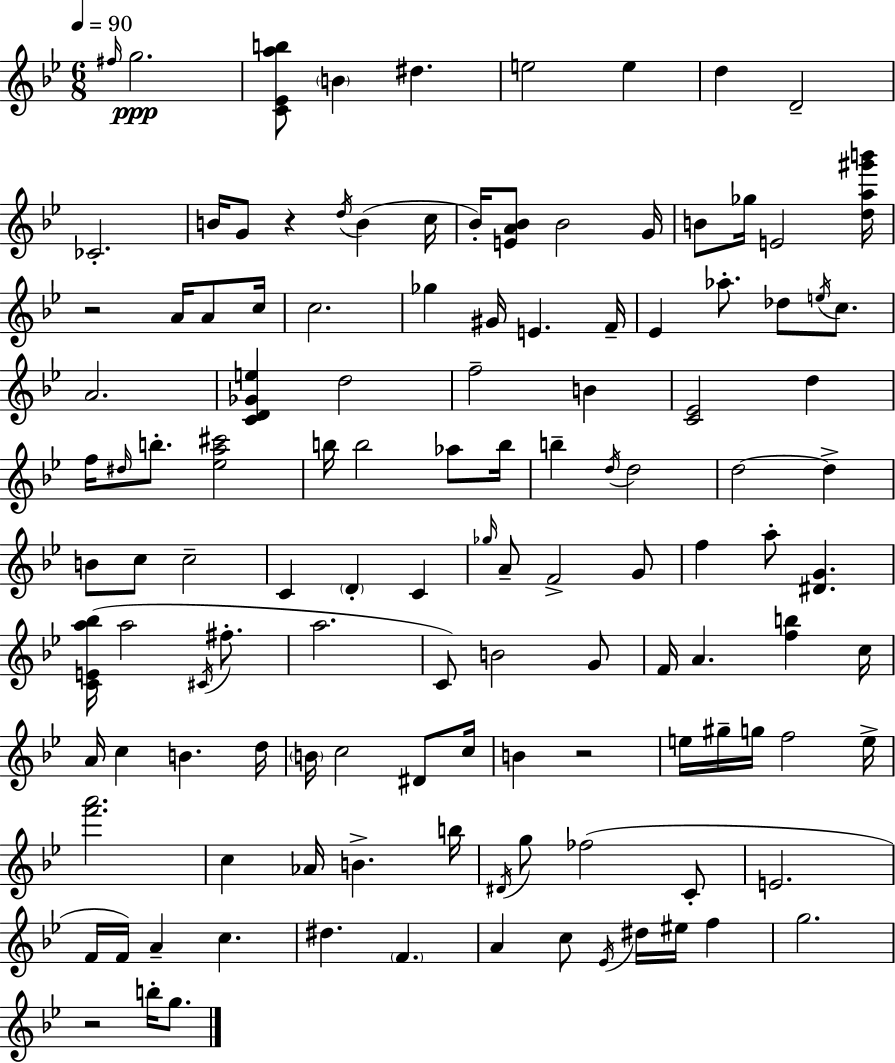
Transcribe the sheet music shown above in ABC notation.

X:1
T:
M:6/8
L:1/8
Q:1/4=90
K:Gm
{^f/2} !ppp!g6 | [CEa=b] =B2 ^d3 | =e4 =e2 | d2 !tenuto!D4 |
._C6 | =B/2 G z2 {/d/2} (=B2 c/2 | .B/2) [=EAB] B4 G/2 | =B _g/2 =E4 [da^g'=b']/2 |
z4 A/2 A c/2 | c6 | _g2 ^G/2 =E3 !tenuto!F/2 | E2 ._a3/2 _d {/=e/2} c3/2 |
A6 | [CD_G=e]2 d4 | !tenuto!f4 =B2 | [CE]4 d2 |
f/2 {^d/2} .=b3/2 [ea^c']4 | =b/2 =b4 _a =b/2 | !tenuto!=b2 {/d/2} d4 | d4- !accent!d2 |
=B c !tenuto!c4 | C2 .D2 C2 | {_g/2} !tenuto!A !accent!F4 =G | f2 .a [^DG]3 |
([C=Eab]/2 a4 {/^C/2} .^f3/2 | a6 | C) =B4 G | F/2 A3 [f=b]2 c/2 |
A/2 c2 =B3 d/2 | =B/2 c4 ^D c/2 | =B2 z4 | =e/2 !tenuto!^g/2 =g/2 f4 !accent!=e/2 |
[f'a']6 | c2 _A/2 !accent!=B3 =b/2 | {/^D/2} g (_f4 .C | =E6 |
F/2 F/2) !tenuto!A2 c3 | ^d3 F3 | A2 c {/E/2} ^d/2 ^e/2 f2 | g6 |
z4 .=b/2 g3/2 |]